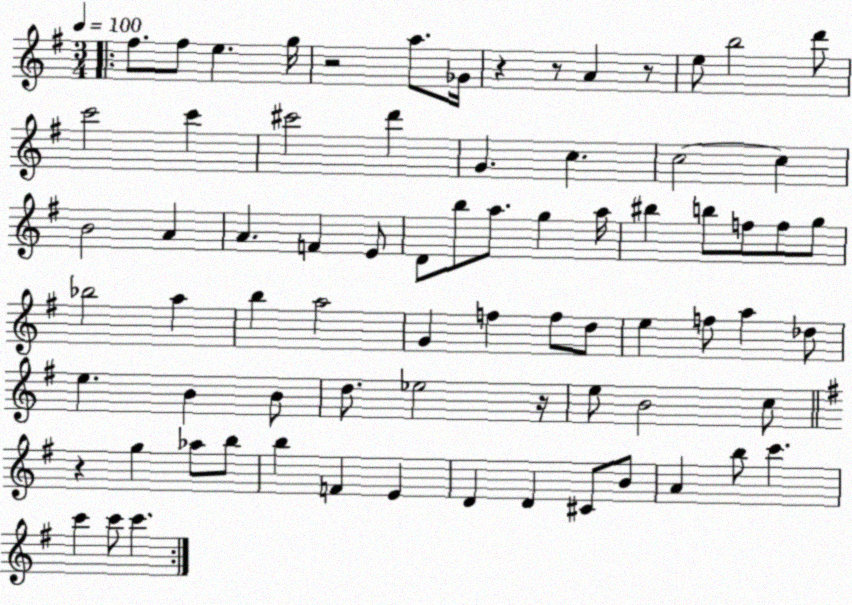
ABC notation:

X:1
T:
M:3/4
L:1/8
Q:1/4=100
K:G
|: f3/2 f e3 g/2 | z4 a3/2 _G/2 | z2 z A2 z | e b4 d' |
c'4 c'2 | ^c'4 d'2 | G3 c3 | c4- c2 |
B4 A2 | A3 =F2 E | D b a3/2 g2 a/2 | ^b2 =b =f =f g |
_b4 a2 | b2 a4 | G2 =f2 =f d | e2 =f a2 _d |
e3 B2 B | d3/2 _e4 z/2 | e B4 c ||
K:G
z2 g2 _a b | b2 =F2 E2 | D2 D2 ^C B | A2 b c'3 |
c'2 c' c'3 :|